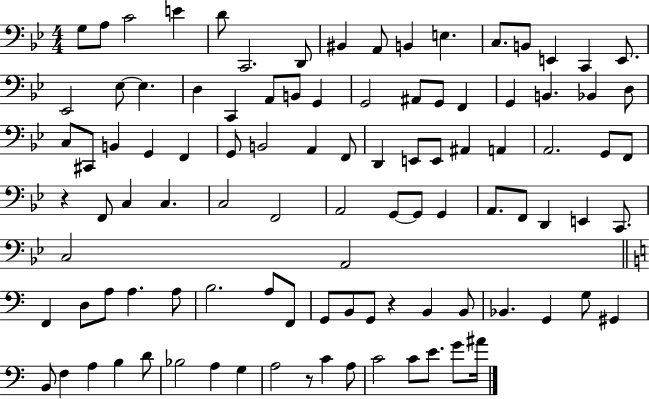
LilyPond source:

{
  \clef bass
  \numericTimeSignature
  \time 4/4
  \key bes \major
  g8 a8 c'2 e'4 | d'8 c,2. d,8 | bis,4 a,8 b,4 e4. | c8. b,8 e,4 c,4 e,8. | \break ees,2 ees8~ ees4. | d4 c,4 a,8 b,8 g,4 | g,2 ais,8 g,8 f,4 | g,4 b,4. bes,4 d8 | \break c8 cis,8 b,4 g,4 f,4 | g,8 b,2 a,4 f,8 | d,4 e,8 e,8 ais,4 a,4 | a,2. g,8 f,8 | \break r4 f,8 c4 c4. | c2 f,2 | a,2 g,8~ g,8 g,4 | a,8. f,8 d,4 e,4 c,8. | \break c2 a,2 | \bar "||" \break \key c \major f,4 d8 a8 a4. a8 | b2. a8 f,8 | g,8 b,8 g,8 r4 b,4 b,8 | bes,4. g,4 g8 gis,4 | \break b,8 f4 a4 b4 d'8 | bes2 a4 g4 | a2 r8 c'4 a8 | c'2 c'8 e'8. g'8 ais'16 | \break \bar "|."
}